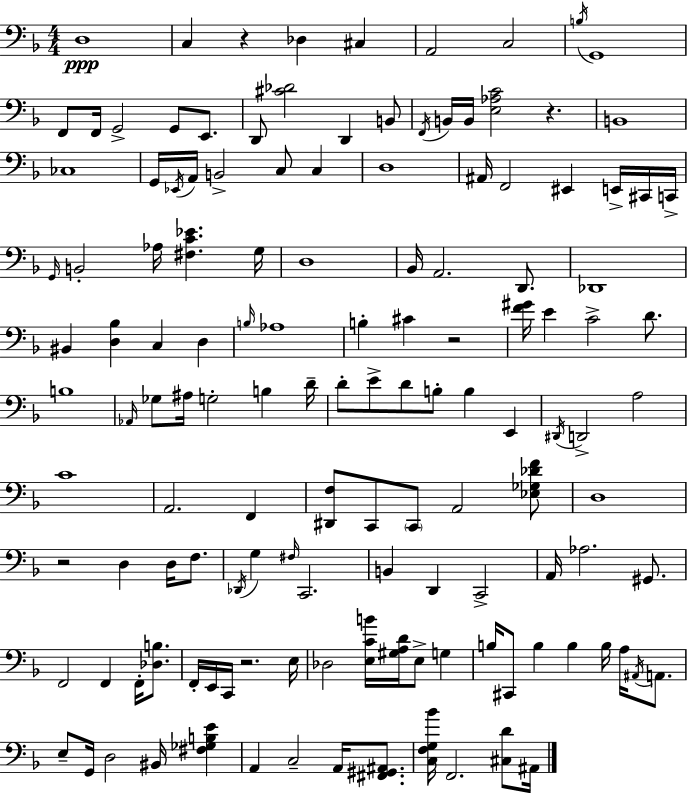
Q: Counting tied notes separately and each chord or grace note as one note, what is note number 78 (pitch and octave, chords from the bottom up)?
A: [D#2,F3]